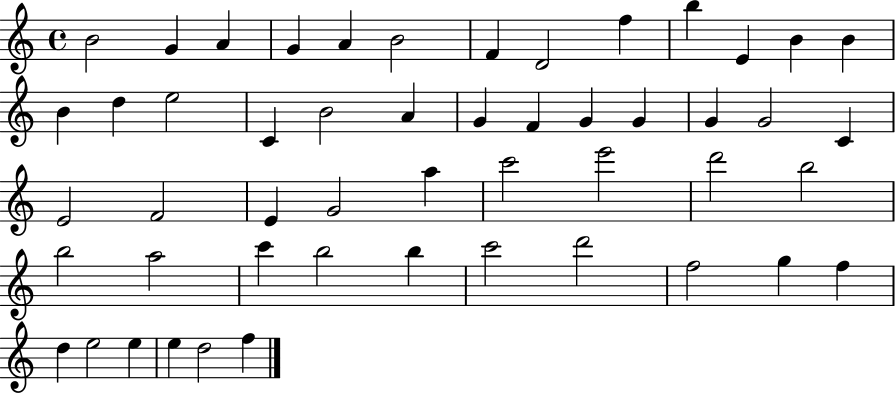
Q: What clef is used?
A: treble